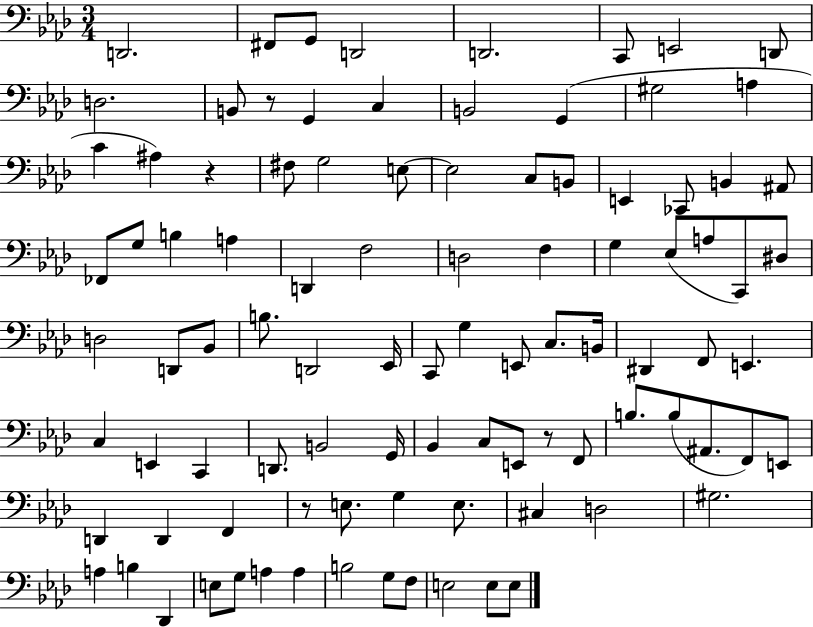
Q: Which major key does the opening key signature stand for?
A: Ab major